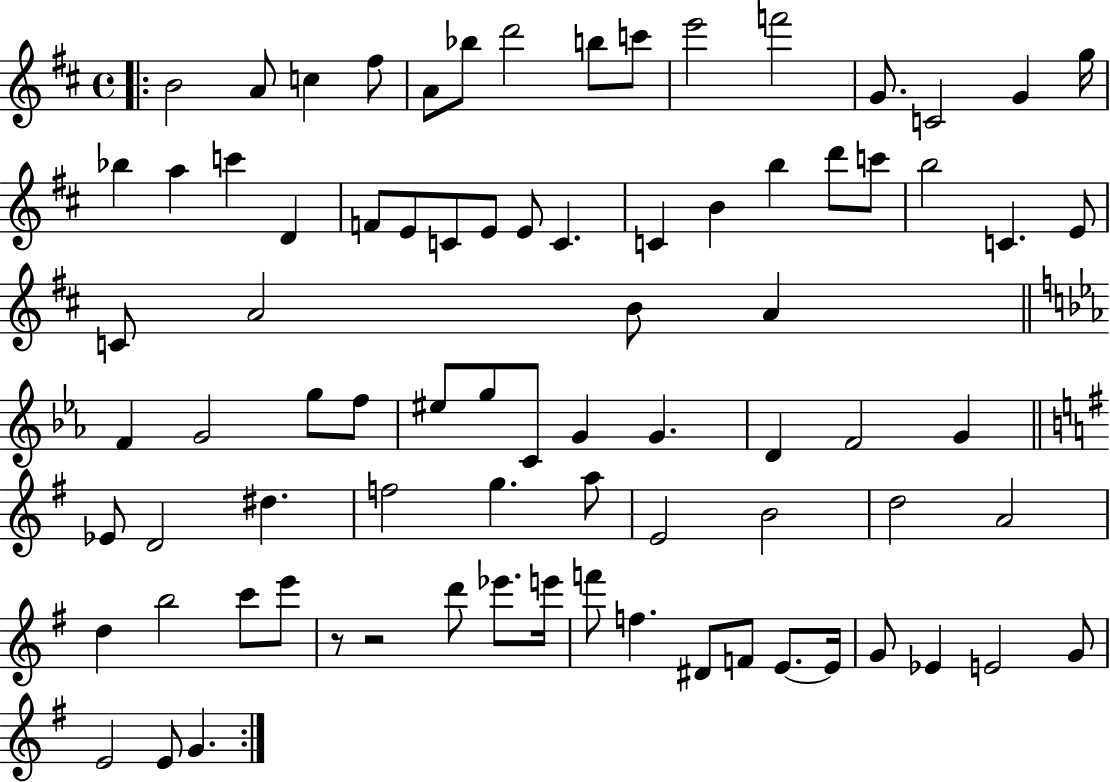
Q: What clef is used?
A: treble